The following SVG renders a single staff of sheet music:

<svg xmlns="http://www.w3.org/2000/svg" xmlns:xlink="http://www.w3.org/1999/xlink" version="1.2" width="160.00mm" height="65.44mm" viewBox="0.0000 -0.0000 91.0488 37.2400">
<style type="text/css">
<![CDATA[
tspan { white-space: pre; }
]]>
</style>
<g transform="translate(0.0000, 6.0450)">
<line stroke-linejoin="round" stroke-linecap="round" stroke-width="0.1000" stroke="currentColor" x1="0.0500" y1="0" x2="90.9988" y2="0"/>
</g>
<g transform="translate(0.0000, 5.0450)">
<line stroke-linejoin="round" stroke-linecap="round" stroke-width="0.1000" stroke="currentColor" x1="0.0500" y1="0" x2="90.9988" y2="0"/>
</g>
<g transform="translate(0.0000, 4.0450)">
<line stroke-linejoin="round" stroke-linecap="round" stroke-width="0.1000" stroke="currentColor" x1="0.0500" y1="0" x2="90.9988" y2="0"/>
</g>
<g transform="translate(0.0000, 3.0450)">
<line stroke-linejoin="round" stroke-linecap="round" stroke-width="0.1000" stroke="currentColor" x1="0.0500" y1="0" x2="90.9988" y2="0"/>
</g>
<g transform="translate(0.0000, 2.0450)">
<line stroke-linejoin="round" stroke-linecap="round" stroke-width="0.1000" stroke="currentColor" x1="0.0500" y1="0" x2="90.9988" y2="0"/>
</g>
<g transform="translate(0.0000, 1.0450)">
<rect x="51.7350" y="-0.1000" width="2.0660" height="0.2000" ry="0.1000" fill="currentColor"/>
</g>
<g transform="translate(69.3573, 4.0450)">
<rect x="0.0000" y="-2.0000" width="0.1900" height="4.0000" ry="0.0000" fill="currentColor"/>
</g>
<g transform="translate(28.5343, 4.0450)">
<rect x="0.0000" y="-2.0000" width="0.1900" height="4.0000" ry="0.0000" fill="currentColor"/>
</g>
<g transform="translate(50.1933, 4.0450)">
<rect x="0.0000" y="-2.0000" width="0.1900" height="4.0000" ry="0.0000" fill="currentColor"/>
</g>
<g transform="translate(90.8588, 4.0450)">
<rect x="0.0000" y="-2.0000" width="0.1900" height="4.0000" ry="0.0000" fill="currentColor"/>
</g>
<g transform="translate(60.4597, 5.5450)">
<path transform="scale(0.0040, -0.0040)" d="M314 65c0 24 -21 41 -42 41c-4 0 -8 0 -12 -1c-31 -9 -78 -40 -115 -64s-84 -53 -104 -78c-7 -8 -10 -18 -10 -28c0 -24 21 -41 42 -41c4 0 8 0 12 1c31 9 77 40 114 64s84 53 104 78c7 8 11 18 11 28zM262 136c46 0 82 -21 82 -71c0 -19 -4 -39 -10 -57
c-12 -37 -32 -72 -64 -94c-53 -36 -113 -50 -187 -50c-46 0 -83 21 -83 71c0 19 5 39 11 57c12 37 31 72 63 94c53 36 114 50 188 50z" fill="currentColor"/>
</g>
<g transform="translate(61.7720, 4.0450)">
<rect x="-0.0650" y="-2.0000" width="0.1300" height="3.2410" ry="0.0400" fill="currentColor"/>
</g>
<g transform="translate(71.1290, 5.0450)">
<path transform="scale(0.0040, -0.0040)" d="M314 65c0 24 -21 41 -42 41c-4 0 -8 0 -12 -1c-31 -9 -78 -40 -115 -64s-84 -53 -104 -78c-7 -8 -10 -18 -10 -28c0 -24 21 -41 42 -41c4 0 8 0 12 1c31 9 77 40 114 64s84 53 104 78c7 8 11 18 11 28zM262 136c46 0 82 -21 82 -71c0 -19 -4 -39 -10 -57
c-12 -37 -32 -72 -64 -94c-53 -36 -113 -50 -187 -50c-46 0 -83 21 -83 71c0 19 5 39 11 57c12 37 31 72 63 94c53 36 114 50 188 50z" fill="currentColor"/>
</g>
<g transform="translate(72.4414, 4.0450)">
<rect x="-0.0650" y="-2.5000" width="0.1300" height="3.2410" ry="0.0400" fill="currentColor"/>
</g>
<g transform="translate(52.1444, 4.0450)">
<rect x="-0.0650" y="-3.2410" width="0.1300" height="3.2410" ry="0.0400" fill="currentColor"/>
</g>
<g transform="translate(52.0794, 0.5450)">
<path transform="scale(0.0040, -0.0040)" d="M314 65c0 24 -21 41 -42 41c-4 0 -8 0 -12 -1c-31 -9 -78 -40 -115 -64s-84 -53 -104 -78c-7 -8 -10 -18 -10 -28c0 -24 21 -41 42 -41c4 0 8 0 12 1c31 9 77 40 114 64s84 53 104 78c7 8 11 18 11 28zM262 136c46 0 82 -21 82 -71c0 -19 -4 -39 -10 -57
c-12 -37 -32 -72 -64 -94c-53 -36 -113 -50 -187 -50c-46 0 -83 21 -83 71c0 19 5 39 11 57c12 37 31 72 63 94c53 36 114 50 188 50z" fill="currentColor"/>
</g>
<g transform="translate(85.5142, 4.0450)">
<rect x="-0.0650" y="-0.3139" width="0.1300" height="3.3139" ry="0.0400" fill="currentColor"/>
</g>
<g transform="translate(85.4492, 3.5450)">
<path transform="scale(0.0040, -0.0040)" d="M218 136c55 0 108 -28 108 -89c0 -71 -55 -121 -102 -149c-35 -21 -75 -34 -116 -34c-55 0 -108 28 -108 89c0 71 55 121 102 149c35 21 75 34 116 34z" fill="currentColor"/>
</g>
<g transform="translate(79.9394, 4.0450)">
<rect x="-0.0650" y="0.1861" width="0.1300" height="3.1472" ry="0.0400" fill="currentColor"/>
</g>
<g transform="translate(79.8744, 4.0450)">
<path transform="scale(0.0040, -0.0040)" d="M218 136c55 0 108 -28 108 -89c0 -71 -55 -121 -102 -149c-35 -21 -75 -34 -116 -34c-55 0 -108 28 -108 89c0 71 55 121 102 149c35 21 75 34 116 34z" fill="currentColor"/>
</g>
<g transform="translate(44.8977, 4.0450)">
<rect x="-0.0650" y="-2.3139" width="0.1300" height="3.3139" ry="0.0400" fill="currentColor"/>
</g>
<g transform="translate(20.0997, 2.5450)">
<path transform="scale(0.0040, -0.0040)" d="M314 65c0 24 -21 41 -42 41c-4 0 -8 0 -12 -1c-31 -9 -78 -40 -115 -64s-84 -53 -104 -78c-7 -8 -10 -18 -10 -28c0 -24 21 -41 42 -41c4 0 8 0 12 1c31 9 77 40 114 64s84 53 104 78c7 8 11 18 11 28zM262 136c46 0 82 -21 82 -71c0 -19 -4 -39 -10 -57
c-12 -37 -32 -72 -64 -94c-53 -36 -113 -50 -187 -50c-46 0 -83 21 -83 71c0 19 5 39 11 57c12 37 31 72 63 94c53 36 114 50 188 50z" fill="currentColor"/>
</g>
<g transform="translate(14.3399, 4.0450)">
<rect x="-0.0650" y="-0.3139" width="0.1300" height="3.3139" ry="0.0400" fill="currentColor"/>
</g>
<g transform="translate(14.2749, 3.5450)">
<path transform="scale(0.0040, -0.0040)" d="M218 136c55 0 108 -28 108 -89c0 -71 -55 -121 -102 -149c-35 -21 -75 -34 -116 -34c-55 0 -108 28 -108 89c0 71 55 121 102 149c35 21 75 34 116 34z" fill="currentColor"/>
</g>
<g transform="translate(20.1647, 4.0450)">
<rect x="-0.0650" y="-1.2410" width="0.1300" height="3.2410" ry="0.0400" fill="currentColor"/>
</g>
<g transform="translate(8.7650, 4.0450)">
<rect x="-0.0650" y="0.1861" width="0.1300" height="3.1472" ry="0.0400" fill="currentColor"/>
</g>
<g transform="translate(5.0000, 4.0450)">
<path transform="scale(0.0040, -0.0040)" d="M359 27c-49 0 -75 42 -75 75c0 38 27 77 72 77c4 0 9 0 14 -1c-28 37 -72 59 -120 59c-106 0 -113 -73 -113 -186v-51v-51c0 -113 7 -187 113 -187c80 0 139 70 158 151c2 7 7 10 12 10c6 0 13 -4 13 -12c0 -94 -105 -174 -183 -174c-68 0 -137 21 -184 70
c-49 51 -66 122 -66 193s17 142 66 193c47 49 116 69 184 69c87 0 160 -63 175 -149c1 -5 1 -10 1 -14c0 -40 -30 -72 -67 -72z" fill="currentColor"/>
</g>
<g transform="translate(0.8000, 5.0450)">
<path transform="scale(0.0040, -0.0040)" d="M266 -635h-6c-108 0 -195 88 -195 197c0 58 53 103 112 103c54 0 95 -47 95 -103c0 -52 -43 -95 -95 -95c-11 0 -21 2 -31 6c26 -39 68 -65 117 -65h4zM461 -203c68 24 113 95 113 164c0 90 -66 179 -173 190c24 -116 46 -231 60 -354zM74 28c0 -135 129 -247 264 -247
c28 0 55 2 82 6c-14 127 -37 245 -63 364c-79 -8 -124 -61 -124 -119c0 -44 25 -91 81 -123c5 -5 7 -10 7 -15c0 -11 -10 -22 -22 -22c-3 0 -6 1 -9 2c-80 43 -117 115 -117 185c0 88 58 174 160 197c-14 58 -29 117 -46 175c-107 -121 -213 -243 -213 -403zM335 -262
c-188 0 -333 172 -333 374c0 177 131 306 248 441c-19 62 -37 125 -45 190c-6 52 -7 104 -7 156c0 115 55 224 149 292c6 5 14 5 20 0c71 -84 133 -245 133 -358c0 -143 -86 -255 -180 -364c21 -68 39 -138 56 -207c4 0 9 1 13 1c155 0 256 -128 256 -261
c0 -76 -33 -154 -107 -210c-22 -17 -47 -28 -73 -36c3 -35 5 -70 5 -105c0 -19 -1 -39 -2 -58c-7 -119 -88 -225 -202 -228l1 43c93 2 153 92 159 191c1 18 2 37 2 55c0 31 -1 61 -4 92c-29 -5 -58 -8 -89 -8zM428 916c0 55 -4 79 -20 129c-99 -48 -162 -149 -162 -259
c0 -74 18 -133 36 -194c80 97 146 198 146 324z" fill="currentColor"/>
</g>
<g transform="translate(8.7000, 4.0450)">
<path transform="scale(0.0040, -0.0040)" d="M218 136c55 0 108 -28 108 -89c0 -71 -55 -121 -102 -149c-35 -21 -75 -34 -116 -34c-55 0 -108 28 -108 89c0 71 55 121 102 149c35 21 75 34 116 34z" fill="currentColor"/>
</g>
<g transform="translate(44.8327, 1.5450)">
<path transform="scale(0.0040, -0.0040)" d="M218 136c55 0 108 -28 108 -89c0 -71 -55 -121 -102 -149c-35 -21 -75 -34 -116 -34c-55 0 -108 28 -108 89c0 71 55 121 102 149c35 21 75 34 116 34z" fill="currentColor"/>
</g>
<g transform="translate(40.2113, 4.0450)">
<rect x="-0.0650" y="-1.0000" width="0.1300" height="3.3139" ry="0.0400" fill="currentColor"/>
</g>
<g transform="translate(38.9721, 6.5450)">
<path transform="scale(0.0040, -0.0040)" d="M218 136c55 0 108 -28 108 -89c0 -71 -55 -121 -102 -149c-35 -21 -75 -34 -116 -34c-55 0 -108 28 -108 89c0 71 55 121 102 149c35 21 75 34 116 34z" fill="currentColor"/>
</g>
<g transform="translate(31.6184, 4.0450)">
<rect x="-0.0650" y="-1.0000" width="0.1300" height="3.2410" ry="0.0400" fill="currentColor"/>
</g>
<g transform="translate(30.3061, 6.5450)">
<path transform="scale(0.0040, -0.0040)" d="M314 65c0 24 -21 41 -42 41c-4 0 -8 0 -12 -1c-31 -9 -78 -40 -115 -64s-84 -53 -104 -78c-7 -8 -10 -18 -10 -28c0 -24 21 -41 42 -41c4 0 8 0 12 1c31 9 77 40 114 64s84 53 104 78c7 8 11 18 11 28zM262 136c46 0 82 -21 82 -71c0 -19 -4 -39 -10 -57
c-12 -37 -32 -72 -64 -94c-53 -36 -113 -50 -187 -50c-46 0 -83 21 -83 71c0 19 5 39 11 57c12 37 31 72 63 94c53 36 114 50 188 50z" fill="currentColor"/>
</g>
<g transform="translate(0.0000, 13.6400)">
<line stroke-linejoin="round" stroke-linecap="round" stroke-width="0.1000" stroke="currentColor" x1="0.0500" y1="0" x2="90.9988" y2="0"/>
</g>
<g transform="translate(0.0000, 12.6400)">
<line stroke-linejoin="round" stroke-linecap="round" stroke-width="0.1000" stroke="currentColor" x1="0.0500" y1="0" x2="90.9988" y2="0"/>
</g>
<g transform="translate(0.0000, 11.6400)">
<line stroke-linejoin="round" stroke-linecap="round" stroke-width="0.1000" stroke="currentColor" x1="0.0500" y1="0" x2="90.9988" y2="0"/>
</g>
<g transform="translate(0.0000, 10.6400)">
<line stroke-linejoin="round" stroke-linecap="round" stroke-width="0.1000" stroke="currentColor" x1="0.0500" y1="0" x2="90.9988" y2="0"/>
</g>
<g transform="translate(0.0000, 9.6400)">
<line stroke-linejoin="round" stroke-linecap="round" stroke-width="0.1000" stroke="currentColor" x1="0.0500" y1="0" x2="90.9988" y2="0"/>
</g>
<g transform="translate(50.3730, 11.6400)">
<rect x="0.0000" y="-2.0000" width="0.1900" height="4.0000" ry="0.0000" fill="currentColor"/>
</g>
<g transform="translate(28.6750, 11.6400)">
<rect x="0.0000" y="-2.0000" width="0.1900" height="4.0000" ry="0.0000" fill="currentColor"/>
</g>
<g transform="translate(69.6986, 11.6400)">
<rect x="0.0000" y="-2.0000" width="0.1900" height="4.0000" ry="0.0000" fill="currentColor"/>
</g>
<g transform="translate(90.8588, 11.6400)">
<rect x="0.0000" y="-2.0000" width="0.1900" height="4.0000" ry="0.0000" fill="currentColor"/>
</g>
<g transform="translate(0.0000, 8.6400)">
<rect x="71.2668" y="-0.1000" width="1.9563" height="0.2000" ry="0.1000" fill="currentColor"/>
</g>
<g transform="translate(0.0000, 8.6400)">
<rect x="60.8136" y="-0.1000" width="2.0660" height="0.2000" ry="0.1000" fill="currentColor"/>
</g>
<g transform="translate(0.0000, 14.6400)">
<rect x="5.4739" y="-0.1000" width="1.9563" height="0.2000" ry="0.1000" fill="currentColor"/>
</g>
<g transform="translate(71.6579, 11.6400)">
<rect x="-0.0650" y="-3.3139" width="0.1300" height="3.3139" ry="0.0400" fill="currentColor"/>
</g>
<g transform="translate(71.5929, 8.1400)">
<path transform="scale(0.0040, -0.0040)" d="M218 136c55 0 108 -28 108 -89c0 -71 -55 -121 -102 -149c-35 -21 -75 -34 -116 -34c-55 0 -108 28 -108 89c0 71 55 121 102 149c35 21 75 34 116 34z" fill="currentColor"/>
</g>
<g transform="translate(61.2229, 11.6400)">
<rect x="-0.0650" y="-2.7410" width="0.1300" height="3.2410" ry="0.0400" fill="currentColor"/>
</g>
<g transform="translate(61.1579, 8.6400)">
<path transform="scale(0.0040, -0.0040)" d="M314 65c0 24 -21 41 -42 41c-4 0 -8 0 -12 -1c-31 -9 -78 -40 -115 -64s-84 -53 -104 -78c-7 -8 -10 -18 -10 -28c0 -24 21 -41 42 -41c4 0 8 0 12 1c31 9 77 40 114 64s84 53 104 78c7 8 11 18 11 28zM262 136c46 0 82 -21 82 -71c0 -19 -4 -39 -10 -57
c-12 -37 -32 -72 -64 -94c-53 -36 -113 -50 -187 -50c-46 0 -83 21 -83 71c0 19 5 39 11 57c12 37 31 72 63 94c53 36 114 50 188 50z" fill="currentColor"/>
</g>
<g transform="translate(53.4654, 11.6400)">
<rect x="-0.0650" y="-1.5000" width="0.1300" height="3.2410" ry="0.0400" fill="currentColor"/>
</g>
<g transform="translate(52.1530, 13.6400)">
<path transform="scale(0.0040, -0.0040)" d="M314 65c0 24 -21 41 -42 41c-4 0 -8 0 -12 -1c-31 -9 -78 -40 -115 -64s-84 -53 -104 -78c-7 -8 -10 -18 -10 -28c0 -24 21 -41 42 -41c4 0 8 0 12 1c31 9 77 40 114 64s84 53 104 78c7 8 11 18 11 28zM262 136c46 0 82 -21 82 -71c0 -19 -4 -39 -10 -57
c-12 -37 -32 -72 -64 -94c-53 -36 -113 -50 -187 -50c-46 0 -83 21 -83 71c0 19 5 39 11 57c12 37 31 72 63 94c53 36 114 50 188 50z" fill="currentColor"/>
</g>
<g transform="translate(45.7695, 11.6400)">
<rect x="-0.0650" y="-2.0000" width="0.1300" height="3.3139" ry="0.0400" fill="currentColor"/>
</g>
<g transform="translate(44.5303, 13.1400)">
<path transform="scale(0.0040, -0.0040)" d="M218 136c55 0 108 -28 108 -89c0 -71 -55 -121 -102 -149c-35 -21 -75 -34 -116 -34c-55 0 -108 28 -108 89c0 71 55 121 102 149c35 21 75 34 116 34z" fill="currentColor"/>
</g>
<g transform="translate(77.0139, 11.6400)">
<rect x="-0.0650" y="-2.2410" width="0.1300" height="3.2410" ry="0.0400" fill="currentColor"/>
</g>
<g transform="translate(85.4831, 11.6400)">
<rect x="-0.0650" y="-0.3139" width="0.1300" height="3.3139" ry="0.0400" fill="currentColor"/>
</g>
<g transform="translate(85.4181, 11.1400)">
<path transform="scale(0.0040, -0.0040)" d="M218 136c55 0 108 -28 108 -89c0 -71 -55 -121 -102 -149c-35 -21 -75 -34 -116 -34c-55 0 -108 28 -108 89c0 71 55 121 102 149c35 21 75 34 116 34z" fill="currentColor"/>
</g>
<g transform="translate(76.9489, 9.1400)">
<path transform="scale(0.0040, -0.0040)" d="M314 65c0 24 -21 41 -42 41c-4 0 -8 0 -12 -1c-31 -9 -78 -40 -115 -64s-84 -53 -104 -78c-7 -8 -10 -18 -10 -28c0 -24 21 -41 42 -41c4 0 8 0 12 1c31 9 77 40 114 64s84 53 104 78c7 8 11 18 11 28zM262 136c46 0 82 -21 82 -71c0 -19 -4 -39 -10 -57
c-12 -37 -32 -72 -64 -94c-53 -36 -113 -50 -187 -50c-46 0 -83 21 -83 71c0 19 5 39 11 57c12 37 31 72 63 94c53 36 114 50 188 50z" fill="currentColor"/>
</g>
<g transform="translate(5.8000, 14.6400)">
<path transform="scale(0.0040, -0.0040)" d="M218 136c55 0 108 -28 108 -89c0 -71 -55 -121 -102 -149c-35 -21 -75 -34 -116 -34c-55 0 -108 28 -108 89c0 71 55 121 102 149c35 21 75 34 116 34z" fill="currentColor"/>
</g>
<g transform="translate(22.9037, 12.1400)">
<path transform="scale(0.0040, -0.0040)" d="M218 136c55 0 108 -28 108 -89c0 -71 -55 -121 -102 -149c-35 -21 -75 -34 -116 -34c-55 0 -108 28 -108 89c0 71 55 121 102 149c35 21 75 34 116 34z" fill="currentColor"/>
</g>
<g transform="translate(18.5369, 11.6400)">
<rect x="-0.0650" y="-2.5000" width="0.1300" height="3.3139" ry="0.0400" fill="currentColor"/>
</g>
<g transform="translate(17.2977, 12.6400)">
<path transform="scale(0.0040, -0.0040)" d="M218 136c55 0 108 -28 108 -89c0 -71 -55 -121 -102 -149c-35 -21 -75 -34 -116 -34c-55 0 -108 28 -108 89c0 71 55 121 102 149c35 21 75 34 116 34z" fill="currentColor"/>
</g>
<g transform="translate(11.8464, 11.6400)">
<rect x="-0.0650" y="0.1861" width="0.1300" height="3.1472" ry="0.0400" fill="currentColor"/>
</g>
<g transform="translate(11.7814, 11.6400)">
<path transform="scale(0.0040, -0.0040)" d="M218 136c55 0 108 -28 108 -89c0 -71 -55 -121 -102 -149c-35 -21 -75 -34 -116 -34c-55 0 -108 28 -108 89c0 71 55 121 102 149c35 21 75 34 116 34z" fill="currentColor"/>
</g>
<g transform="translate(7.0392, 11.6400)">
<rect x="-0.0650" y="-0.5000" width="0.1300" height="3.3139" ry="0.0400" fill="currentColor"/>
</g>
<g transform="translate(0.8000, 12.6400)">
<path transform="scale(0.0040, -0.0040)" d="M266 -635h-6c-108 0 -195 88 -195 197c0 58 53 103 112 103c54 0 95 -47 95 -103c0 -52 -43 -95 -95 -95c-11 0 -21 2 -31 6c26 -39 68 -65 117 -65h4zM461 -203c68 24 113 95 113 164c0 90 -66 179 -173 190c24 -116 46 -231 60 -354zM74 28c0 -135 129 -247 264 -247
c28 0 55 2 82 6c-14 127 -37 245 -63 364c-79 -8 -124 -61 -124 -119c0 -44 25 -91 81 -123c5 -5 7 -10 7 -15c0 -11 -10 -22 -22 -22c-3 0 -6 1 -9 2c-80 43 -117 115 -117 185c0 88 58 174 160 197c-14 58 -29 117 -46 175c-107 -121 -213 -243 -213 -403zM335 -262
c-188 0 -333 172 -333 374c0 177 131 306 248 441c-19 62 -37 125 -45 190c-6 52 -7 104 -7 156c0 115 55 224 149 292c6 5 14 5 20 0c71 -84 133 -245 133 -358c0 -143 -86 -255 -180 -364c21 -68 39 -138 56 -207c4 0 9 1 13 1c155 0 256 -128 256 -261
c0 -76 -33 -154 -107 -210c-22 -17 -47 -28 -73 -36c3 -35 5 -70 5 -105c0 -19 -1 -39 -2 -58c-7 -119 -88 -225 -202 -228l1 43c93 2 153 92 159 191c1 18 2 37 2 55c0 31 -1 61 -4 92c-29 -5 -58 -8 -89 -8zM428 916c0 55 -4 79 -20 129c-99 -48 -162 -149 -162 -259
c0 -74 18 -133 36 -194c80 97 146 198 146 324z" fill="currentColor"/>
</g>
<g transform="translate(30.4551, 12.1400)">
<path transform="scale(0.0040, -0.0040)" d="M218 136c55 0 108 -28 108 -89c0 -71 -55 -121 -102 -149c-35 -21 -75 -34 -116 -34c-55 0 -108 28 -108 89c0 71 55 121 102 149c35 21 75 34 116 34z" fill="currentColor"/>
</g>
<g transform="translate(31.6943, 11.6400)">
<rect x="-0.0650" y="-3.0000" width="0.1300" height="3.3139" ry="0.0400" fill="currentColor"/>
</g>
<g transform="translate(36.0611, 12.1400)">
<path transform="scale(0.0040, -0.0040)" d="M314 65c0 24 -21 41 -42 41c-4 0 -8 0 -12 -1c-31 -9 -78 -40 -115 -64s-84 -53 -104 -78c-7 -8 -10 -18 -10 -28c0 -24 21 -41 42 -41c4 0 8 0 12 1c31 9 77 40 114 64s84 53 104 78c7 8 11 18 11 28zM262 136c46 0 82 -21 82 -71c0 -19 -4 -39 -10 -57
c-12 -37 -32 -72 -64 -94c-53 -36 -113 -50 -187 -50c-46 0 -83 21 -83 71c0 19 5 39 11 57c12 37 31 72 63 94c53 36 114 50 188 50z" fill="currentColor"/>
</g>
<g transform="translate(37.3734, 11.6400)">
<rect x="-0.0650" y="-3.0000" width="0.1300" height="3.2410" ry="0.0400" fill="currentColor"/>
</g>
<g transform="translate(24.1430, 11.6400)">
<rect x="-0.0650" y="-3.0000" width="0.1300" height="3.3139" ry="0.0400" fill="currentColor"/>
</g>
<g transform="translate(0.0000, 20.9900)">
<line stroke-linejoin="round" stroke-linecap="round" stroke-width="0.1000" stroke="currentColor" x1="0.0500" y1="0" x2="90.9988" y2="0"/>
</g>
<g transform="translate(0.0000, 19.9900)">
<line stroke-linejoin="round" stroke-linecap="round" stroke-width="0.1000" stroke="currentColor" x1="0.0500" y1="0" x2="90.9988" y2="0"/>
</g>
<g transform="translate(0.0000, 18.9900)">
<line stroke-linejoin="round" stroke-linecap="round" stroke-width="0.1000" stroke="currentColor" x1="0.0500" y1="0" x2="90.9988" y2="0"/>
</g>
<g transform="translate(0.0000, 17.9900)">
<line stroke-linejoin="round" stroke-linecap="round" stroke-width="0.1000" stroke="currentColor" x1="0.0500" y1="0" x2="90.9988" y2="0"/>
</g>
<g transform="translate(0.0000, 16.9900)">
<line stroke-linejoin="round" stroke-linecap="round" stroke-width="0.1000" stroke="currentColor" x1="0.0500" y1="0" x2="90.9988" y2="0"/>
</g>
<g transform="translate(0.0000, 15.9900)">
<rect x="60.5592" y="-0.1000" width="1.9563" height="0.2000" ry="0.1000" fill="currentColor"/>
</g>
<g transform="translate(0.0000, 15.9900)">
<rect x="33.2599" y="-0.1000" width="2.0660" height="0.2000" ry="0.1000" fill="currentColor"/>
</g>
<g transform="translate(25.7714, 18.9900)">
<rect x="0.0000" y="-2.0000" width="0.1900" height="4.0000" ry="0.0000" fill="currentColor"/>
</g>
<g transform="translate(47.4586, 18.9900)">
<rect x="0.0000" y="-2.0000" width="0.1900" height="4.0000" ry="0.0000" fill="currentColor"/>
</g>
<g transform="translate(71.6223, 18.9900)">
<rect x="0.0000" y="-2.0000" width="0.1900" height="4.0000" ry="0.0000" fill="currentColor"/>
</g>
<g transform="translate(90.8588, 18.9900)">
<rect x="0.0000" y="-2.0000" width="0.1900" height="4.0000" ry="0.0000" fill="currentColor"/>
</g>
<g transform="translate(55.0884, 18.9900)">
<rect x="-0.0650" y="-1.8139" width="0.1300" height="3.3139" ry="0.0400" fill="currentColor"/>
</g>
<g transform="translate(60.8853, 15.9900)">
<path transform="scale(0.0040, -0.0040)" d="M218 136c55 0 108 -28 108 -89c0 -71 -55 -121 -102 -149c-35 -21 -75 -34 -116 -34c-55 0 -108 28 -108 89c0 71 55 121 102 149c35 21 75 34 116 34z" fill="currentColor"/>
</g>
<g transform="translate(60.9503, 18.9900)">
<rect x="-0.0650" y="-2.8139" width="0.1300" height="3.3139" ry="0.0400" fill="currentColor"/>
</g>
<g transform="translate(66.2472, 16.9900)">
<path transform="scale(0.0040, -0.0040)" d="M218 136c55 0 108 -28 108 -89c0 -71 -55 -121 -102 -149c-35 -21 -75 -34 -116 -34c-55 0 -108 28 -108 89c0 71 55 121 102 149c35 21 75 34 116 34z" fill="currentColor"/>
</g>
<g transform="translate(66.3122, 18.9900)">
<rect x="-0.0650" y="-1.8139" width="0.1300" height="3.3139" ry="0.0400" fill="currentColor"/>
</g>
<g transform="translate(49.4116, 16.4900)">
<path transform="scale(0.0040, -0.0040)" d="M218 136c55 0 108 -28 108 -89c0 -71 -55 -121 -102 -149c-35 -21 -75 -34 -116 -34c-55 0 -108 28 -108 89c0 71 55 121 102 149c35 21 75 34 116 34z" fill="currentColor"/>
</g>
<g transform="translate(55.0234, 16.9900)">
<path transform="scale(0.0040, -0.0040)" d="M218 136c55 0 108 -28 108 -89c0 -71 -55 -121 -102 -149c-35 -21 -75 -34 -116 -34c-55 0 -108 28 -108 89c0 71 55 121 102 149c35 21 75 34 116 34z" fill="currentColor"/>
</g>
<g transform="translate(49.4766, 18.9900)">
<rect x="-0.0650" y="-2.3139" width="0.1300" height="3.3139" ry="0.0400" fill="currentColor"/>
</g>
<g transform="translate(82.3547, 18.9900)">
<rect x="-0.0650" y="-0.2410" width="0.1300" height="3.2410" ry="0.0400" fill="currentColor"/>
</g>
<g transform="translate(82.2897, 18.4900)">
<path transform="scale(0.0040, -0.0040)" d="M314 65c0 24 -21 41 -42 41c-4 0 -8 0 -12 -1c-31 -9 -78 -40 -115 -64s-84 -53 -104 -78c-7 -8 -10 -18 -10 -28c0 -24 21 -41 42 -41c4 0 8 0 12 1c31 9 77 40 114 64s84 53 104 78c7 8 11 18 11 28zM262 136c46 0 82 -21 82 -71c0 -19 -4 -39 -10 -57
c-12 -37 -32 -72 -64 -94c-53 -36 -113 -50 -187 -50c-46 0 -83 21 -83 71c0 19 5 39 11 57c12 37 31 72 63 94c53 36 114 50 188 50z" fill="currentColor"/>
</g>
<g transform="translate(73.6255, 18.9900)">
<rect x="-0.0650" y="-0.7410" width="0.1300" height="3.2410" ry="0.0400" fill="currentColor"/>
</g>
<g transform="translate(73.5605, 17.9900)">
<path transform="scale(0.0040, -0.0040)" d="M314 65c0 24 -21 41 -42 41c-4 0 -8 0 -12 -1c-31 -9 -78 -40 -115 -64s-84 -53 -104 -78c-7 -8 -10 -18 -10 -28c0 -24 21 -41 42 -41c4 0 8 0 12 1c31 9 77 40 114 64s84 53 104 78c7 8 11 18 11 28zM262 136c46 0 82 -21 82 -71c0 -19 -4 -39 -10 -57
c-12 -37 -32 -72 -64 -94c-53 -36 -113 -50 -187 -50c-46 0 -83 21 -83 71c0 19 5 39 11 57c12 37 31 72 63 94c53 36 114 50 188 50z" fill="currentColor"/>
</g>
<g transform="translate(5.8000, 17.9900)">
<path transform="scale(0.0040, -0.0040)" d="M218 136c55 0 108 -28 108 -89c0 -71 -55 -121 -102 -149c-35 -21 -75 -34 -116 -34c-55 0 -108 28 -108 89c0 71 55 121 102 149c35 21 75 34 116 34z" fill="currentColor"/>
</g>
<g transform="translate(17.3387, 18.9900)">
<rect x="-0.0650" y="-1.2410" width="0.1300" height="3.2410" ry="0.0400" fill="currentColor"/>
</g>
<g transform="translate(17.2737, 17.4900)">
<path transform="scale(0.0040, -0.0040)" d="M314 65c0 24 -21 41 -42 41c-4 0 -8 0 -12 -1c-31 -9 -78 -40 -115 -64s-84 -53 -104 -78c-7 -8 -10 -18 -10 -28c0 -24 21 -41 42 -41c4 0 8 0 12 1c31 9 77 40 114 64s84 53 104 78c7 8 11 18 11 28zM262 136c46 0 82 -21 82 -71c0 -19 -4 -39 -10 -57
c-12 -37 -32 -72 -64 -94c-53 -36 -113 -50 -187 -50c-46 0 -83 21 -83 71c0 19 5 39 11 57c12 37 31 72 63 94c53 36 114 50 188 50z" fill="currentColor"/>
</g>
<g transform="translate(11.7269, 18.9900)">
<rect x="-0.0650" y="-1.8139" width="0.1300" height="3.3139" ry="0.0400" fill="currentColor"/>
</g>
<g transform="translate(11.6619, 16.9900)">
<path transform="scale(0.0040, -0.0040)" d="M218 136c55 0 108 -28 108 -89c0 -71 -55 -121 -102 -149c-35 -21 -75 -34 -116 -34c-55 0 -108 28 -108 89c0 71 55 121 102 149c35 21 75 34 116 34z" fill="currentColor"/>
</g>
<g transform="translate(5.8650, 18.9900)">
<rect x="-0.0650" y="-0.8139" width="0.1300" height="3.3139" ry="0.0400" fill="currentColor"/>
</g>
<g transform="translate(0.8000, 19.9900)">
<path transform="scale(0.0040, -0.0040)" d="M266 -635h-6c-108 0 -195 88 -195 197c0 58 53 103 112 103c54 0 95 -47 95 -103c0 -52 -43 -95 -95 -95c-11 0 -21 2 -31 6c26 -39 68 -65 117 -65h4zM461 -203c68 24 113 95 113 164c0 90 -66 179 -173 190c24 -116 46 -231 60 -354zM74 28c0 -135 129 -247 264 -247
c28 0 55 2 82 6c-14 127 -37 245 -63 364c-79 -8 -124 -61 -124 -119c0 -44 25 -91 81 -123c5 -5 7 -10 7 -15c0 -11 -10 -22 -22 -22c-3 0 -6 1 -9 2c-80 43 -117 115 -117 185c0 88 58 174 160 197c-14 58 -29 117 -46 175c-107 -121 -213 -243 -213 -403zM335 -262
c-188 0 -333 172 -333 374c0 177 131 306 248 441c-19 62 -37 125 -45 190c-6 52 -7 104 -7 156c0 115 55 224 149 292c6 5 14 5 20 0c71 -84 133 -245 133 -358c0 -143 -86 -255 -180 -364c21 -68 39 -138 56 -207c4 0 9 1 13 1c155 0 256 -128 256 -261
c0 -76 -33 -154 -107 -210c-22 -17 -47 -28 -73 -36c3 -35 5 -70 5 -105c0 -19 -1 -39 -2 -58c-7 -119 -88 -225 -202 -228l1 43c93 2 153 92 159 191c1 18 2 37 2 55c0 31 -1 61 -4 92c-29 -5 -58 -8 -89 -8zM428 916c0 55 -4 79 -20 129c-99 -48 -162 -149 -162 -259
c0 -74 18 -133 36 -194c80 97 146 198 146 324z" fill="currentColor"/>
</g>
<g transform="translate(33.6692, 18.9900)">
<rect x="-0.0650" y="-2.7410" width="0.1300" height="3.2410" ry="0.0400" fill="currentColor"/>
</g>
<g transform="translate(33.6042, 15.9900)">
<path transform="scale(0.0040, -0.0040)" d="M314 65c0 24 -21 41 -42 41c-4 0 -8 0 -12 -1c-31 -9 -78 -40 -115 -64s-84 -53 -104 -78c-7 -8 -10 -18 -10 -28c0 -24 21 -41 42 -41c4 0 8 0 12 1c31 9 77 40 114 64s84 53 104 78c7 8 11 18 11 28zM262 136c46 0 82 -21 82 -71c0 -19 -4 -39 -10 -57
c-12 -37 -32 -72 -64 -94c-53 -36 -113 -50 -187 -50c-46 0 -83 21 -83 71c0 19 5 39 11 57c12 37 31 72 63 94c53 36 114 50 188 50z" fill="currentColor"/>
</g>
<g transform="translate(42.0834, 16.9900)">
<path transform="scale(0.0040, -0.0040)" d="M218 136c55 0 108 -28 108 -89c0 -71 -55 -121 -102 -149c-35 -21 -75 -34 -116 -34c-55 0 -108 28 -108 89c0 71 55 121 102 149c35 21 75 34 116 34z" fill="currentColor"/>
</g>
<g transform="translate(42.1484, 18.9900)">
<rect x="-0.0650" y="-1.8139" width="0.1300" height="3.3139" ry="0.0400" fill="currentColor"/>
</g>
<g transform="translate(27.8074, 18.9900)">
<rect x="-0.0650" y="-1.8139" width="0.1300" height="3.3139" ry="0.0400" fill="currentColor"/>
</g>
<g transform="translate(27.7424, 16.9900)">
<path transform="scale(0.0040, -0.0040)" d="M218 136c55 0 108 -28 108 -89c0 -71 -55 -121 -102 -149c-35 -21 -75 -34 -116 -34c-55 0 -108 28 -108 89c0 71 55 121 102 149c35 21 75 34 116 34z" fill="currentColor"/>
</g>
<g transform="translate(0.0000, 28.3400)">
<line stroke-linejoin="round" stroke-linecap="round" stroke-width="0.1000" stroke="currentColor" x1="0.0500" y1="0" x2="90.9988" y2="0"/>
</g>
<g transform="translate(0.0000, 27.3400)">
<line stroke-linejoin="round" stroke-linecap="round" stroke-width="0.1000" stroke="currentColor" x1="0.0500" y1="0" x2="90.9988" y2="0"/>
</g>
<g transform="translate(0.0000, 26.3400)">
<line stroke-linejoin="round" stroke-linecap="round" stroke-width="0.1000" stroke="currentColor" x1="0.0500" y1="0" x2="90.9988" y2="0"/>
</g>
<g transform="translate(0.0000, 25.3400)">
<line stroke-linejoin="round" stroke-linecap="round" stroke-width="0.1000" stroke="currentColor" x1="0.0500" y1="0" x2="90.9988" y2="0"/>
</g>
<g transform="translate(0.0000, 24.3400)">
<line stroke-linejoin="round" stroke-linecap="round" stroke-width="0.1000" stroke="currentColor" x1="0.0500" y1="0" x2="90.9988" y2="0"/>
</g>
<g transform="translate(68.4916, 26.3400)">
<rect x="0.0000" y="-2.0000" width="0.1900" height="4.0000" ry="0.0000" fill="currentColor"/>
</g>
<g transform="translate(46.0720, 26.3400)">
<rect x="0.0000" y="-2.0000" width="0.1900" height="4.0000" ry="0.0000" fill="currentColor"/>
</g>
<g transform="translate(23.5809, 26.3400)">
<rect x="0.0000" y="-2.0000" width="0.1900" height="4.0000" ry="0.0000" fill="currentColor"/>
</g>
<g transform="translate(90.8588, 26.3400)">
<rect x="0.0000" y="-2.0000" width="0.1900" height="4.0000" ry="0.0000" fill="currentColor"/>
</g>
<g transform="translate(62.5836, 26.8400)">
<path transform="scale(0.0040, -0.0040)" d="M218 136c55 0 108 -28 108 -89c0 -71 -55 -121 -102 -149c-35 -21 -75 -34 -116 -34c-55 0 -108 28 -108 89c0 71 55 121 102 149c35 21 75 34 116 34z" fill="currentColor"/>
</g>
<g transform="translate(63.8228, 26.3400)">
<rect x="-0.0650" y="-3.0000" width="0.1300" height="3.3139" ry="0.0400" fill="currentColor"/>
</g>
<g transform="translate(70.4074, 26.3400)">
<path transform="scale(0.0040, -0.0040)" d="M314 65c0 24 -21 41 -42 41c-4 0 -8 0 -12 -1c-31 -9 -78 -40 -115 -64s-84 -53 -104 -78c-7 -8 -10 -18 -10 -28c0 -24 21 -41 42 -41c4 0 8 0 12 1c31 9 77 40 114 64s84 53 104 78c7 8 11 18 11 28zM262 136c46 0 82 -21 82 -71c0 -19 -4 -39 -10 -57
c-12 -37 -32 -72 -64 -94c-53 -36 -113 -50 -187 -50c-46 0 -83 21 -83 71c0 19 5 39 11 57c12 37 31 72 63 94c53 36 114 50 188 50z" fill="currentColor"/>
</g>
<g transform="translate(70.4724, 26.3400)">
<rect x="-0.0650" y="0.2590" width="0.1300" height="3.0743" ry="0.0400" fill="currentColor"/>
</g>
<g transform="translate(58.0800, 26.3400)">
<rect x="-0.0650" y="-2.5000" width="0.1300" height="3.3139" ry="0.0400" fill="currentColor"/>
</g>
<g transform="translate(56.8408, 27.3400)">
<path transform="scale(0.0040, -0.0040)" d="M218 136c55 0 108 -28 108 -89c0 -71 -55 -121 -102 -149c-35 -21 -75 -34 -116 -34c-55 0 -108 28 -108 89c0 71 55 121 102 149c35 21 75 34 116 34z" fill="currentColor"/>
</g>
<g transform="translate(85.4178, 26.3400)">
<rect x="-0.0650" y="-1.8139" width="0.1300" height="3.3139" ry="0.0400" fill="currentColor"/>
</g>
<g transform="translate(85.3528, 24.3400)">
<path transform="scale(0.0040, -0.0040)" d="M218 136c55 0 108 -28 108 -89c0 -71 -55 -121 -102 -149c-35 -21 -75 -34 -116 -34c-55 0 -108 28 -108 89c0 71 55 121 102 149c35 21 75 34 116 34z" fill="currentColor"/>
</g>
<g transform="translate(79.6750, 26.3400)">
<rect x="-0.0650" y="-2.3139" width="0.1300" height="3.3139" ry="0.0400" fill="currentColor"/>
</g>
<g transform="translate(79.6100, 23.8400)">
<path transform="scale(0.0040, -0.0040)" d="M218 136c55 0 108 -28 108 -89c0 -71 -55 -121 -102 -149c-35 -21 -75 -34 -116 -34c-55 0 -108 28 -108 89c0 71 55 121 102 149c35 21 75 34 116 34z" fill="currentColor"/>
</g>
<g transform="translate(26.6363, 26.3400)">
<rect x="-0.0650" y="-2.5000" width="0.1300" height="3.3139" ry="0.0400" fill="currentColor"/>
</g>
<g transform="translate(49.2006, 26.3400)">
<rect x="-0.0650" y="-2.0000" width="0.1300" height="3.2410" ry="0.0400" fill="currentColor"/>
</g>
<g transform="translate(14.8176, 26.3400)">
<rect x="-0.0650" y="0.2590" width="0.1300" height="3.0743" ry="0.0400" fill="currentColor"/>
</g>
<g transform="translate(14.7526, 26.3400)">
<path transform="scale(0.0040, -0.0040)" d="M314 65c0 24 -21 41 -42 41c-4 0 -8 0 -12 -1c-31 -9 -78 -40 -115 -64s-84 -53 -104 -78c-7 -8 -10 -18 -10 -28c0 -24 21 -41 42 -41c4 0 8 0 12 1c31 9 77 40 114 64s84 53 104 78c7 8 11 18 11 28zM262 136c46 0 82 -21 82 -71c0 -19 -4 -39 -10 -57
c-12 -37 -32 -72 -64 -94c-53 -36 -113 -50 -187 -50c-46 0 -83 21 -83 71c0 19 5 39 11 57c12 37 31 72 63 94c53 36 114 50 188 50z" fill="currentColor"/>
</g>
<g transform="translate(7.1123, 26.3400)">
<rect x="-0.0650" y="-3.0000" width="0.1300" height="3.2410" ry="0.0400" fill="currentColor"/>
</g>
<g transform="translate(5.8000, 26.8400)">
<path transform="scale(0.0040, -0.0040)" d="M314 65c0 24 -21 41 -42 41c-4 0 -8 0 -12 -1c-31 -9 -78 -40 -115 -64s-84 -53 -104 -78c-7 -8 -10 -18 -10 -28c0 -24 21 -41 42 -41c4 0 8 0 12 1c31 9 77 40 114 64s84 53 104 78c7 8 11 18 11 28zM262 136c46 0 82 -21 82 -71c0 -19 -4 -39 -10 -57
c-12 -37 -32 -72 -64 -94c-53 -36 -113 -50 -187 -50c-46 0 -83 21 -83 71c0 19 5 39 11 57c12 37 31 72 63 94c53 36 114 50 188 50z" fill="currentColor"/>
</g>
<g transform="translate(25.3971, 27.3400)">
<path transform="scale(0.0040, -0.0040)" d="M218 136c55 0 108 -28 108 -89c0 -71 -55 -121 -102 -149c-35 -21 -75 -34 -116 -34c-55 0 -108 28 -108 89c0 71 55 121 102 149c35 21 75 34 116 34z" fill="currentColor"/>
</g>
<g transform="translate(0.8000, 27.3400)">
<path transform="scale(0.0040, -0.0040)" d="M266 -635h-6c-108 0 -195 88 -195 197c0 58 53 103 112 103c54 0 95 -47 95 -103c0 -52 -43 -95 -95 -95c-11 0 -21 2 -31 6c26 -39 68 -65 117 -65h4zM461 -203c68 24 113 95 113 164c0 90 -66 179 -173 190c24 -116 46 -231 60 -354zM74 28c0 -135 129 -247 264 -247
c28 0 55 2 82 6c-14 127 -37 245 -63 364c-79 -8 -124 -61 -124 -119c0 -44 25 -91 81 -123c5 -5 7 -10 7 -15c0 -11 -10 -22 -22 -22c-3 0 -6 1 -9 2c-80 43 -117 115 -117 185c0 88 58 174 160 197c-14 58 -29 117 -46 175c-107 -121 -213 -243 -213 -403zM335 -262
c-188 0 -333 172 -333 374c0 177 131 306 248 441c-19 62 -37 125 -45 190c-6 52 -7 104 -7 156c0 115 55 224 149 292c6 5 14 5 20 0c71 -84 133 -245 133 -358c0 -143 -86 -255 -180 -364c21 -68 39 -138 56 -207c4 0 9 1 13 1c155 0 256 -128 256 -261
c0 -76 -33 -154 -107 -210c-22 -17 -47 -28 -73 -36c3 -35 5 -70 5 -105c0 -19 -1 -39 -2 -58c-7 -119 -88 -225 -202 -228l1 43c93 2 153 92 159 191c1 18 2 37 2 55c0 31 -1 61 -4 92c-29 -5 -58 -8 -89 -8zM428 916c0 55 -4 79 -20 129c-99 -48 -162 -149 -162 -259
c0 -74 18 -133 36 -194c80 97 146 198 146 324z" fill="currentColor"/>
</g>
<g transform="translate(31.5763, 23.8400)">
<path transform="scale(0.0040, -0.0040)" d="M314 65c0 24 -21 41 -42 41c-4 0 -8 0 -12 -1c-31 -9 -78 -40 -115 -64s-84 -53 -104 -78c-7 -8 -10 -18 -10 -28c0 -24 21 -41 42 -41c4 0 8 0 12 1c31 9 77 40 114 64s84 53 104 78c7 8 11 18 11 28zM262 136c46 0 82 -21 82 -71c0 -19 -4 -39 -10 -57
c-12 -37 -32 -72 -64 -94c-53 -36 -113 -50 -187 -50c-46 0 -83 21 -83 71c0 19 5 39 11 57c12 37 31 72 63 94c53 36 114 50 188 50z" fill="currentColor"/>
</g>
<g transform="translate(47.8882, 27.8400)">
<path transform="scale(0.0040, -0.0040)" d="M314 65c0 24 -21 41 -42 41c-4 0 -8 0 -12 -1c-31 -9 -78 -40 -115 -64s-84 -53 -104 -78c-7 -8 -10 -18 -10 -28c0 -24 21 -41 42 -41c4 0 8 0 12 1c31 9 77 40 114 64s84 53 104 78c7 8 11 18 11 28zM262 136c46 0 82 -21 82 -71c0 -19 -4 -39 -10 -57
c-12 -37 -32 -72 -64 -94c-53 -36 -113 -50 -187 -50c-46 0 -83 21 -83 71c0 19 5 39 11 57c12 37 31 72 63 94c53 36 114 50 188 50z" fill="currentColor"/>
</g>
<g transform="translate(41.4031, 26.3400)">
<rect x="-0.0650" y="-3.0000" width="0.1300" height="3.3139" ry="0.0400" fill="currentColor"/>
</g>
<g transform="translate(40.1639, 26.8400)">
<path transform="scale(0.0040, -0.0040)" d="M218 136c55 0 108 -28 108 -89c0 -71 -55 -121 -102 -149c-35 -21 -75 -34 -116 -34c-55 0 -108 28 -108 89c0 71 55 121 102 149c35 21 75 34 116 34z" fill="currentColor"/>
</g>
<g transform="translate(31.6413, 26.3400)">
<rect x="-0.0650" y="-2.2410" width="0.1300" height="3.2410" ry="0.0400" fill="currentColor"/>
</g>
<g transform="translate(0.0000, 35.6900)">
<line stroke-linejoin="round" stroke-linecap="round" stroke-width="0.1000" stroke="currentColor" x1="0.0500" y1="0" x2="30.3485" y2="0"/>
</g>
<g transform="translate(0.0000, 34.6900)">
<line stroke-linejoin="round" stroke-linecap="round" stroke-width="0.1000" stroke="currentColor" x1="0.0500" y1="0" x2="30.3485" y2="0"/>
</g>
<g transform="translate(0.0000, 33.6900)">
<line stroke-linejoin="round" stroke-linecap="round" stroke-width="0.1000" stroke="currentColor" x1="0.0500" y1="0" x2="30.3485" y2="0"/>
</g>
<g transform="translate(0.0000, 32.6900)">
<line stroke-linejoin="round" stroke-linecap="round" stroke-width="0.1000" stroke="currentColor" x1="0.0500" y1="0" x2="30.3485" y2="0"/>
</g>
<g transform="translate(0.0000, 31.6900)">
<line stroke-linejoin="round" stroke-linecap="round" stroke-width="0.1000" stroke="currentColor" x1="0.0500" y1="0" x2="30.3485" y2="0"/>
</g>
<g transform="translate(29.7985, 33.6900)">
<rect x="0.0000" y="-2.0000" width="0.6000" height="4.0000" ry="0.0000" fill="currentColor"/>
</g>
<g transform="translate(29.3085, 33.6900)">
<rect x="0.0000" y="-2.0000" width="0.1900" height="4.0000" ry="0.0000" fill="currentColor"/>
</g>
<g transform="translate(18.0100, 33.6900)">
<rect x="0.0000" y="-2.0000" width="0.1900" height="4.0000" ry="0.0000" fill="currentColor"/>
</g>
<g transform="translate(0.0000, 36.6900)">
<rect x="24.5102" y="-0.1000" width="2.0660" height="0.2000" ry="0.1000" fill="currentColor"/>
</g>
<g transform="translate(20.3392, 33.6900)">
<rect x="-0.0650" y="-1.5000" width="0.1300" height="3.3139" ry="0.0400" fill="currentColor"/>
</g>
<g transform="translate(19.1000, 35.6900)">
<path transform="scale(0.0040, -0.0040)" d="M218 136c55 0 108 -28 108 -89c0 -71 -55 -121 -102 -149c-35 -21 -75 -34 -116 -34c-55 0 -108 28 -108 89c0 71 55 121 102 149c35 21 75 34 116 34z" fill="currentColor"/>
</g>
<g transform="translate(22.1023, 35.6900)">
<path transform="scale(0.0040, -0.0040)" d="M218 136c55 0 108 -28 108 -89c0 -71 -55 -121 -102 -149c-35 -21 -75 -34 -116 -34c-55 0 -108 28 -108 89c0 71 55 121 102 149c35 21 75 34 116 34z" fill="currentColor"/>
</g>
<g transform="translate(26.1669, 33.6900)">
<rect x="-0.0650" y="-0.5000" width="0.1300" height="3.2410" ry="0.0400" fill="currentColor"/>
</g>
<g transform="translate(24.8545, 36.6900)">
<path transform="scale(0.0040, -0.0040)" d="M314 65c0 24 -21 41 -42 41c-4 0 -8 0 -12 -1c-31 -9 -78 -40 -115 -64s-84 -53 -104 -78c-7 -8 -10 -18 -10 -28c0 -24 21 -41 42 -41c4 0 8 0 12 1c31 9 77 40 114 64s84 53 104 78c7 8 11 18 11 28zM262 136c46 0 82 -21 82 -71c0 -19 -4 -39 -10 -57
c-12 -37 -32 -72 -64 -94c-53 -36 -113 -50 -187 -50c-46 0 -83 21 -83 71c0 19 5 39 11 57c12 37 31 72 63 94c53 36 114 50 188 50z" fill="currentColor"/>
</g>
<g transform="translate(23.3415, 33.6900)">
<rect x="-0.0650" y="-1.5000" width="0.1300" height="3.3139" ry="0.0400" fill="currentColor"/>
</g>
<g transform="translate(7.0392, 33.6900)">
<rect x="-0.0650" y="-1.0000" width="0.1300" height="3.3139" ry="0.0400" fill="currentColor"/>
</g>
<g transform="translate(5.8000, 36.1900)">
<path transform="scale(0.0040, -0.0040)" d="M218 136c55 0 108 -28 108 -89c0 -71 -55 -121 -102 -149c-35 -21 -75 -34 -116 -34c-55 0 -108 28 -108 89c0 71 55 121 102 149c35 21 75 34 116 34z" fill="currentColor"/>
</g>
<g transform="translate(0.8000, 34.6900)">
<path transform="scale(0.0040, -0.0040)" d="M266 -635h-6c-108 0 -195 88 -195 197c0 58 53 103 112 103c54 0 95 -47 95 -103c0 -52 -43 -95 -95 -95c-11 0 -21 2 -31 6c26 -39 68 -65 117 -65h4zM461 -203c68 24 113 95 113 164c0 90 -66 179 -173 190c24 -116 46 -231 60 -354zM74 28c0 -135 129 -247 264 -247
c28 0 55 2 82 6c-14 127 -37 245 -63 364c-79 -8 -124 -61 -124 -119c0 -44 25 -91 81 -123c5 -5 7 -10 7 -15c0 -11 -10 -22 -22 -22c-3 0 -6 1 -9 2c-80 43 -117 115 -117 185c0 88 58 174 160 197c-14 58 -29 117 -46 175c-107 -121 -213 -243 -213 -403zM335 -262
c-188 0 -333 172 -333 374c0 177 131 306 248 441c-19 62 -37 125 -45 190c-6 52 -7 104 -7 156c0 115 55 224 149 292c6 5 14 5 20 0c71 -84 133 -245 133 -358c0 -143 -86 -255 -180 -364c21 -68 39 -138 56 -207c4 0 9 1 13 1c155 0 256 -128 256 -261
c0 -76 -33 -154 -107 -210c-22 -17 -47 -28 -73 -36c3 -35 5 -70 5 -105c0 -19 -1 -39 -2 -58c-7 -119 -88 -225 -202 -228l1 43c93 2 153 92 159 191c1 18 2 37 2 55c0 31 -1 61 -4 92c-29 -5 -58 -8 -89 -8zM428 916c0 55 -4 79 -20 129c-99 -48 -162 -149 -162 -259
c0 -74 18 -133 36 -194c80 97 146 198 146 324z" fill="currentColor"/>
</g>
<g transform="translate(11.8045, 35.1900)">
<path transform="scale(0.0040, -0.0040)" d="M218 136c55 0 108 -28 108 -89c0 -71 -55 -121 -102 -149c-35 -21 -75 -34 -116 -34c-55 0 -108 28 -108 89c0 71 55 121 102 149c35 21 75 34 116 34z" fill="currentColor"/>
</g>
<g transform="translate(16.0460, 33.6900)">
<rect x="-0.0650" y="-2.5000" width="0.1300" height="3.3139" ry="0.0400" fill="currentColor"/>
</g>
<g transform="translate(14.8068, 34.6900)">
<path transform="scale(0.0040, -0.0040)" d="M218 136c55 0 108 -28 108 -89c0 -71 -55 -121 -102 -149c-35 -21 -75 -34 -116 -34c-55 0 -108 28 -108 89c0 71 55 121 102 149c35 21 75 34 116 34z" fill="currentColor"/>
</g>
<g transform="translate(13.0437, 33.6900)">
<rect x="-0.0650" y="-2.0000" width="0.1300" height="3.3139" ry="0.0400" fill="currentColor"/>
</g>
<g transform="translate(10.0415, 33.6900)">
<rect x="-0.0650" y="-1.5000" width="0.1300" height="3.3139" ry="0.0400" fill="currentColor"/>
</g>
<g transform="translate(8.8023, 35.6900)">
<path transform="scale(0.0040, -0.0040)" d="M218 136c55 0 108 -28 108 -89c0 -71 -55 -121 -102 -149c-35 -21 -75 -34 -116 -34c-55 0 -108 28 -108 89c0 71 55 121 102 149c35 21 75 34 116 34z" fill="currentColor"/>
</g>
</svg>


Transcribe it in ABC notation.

X:1
T:
M:C
L:1/8
K:C
B2 c2 e4 | D4 D2 g2 | b4 F4 | G4 B2 c2 |
C2 B2 G2 A2 | A2 A4 F2 | E4 a4 | b2 g4 c2 |
d2 f2 e4 | f2 a4 f2 | g2 f2 a2 f2 | d4 c4 |
A4 B4 | G2 g4 A2 | F4 G2 A2 | B4 g2 f2 |
D2 E2 F2 G2 | E2 E2 C4 |]